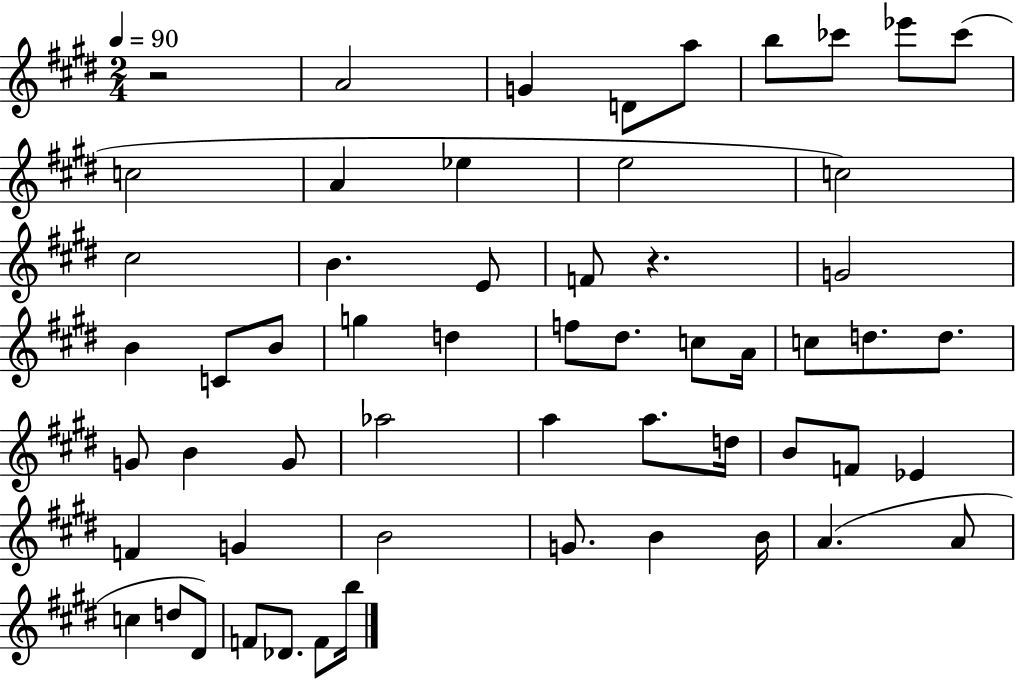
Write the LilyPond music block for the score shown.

{
  \clef treble
  \numericTimeSignature
  \time 2/4
  \key e \major
  \tempo 4 = 90
  r2 | a'2 | g'4 d'8 a''8 | b''8 ces'''8 ees'''8 ces'''8( | \break c''2 | a'4 ees''4 | e''2 | c''2) | \break cis''2 | b'4. e'8 | f'8 r4. | g'2 | \break b'4 c'8 b'8 | g''4 d''4 | f''8 dis''8. c''8 a'16 | c''8 d''8. d''8. | \break g'8 b'4 g'8 | aes''2 | a''4 a''8. d''16 | b'8 f'8 ees'4 | \break f'4 g'4 | b'2 | g'8. b'4 b'16 | a'4.( a'8 | \break c''4 d''8 dis'8) | f'8 des'8. f'8 b''16 | \bar "|."
}